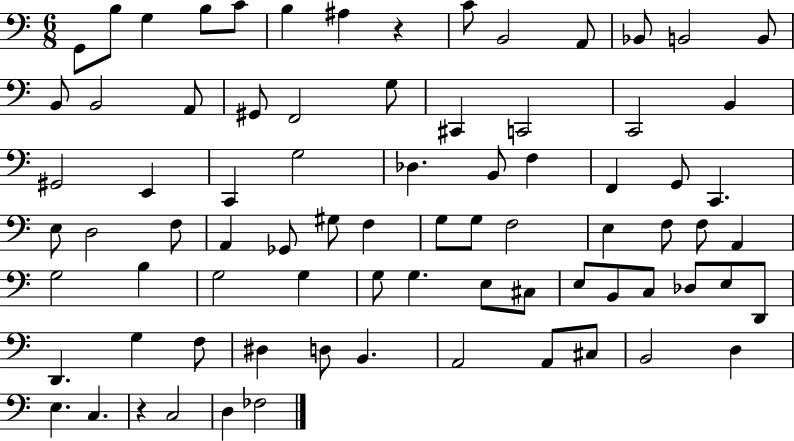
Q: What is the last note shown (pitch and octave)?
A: Fb3